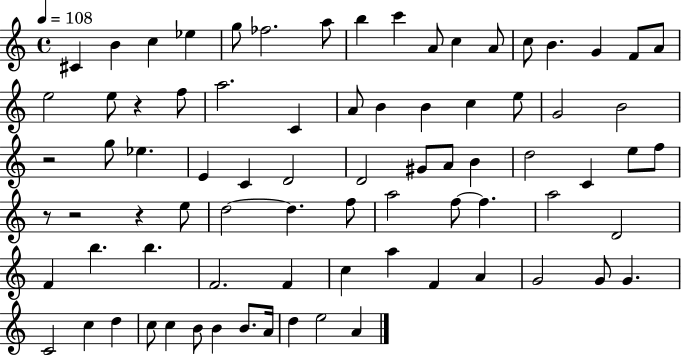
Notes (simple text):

C#4/q B4/q C5/q Eb5/q G5/e Fb5/h. A5/e B5/q C6/q A4/e C5/q A4/e C5/e B4/q. G4/q F4/e A4/e E5/h E5/e R/q F5/e A5/h. C4/q A4/e B4/q B4/q C5/q E5/e G4/h B4/h R/h G5/e Eb5/q. E4/q C4/q D4/h D4/h G#4/e A4/e B4/q D5/h C4/q E5/e F5/e R/e R/h R/q E5/e D5/h D5/q. F5/e A5/h F5/e F5/q. A5/h D4/h F4/q B5/q. B5/q. F4/h. F4/q C5/q A5/q F4/q A4/q G4/h G4/e G4/q. C4/h C5/q D5/q C5/e C5/q B4/e B4/q B4/e. A4/s D5/q E5/h A4/q